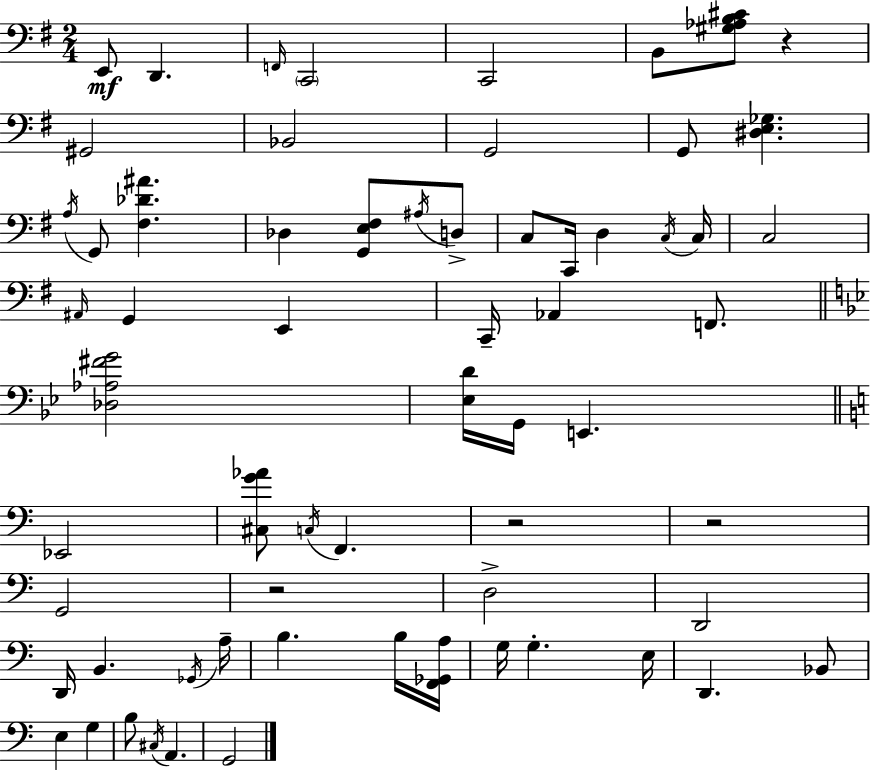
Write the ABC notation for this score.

X:1
T:
M:2/4
L:1/8
K:Em clef=bass
!mf!E,, D,,3 | {=F,,/2} C,,4 | C,,4 | B,, [^G,_A,B,^C] z2 |
^G,,4 | _B,,4 | G,,4 | G,, [^D,E,_G,]3 |
{/A,/2} G,, [F,_D^A]3 | _D,2 [G,,E,F,] {/^A,/2} !accent!=D, | C, C,,/2 D,2 {/C,/2} C,/2 | C,4 |
{^A,,/2} G,,2 E,,2 | !tenuto!C,,/2 _A,,2 =F,,3/2 ||
K:Gm clef=bass
[_D,_A,^FG]4 | [E,D]/2 G,,/2 =E,,3 ||
K:C clef=bass
_E,,4 | [^C,G_A] {/=C,/2} F,,3 | z4 | z4 |
G,,4 | z4 | !accent!D,4 | D,,4 |
D,,/2 B,,3 {/_G,,/2} !tenuto!A,/2 | B,3 B,/2 [F,,_G,,A,]/2 | G,/2 .G,3 E,/2 | D,,3 _B,, |
E,2 G,2 | B, {/^C,/2} A,,3 | G,,4 |]